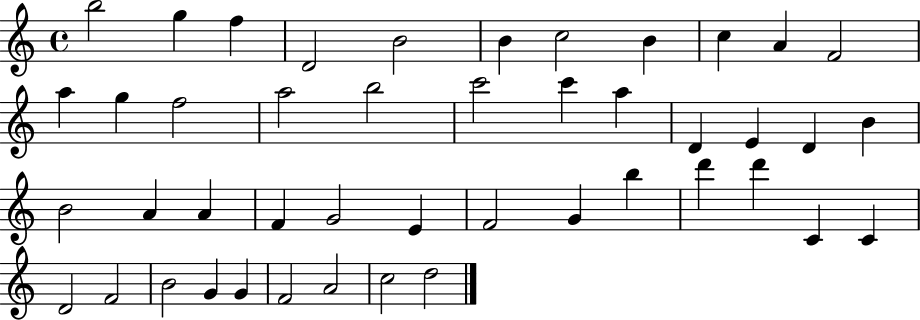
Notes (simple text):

B5/h G5/q F5/q D4/h B4/h B4/q C5/h B4/q C5/q A4/q F4/h A5/q G5/q F5/h A5/h B5/h C6/h C6/q A5/q D4/q E4/q D4/q B4/q B4/h A4/q A4/q F4/q G4/h E4/q F4/h G4/q B5/q D6/q D6/q C4/q C4/q D4/h F4/h B4/h G4/q G4/q F4/h A4/h C5/h D5/h